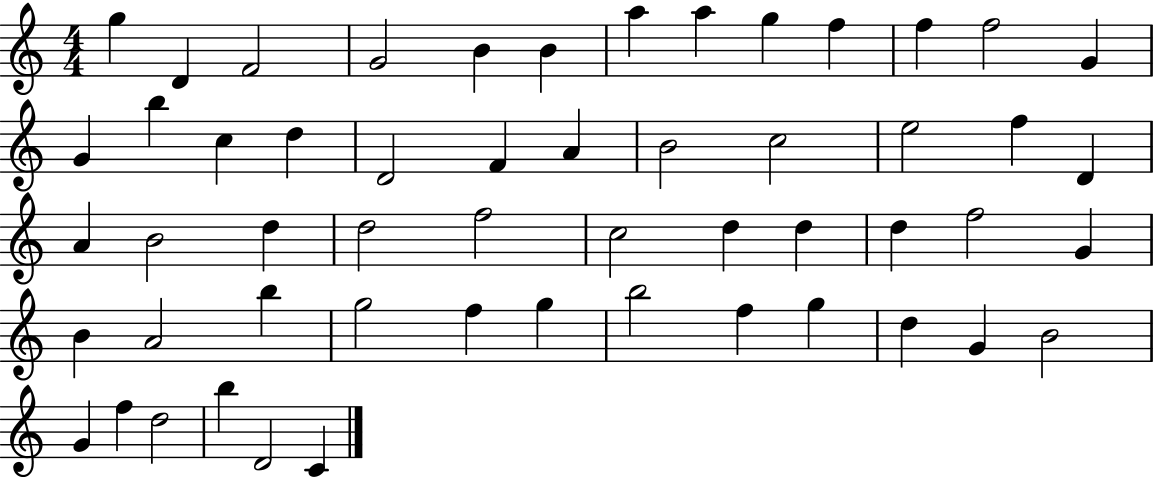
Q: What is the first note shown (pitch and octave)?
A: G5